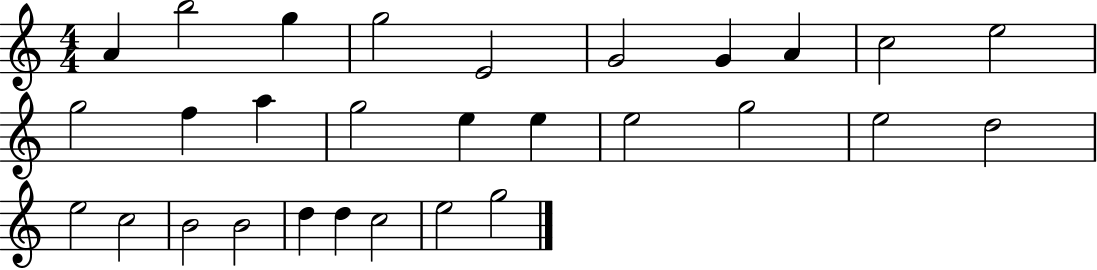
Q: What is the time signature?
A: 4/4